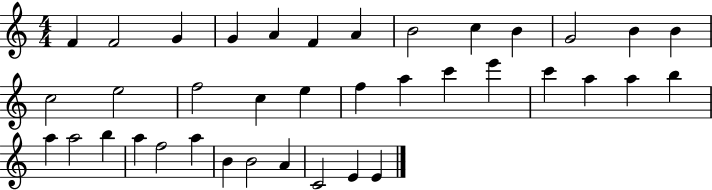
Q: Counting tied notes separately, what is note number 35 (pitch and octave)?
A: A4